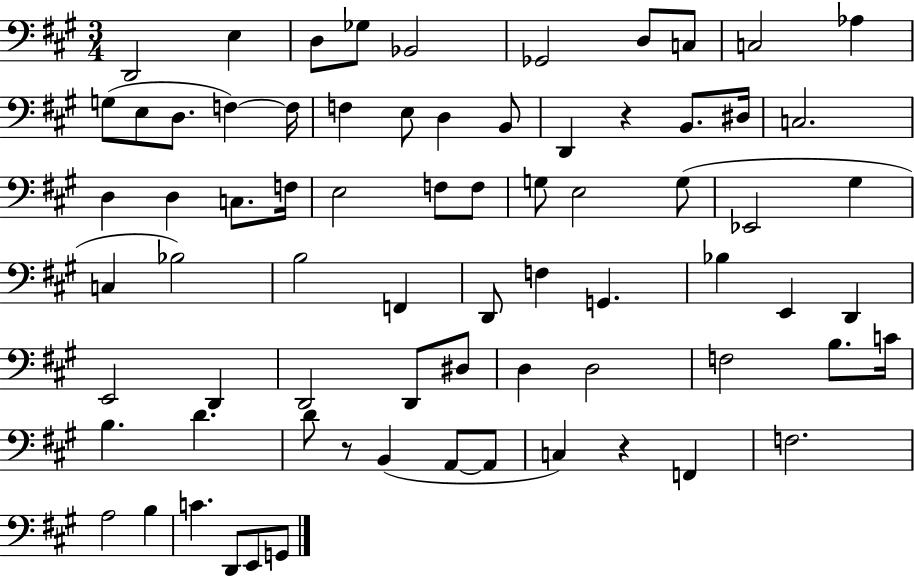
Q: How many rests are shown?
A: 3